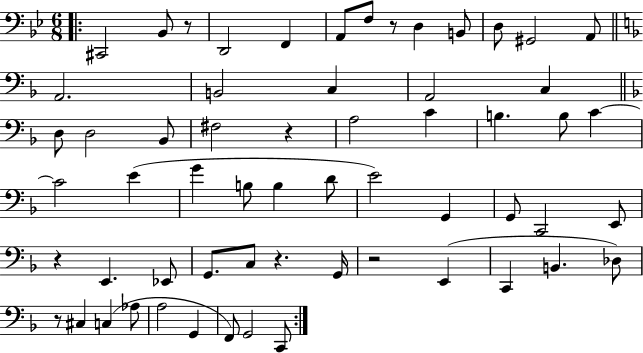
X:1
T:
M:6/8
L:1/8
K:Bb clef=bass
|: ^C,,4 B,, z | D,,4 F,,2 | A,, F, z D,2 =B,, | D, ^G,,4 A,, ||
K:F clef=bass
A,,6 | =B,,4 C,2 | A,,4 C,2 ||
K:F clef=bass
D, D,4 B,, | ^F,4 z2 | A,4 C2 | =B,3 =B, C2- |
C4 (E2 | G2 =B, =B,2 D | E4) G,,2 | G,, C,,4 E,, |
z2 E,,3 _E,, | G,,3/2 C, z3 G,,/2 | z4 (E,,2 | C,,2 =B,,3 _D,) |
z ^C,2 (=C,2 _A, | A,4 G,,2 | F,,) G,,4 C,, :|